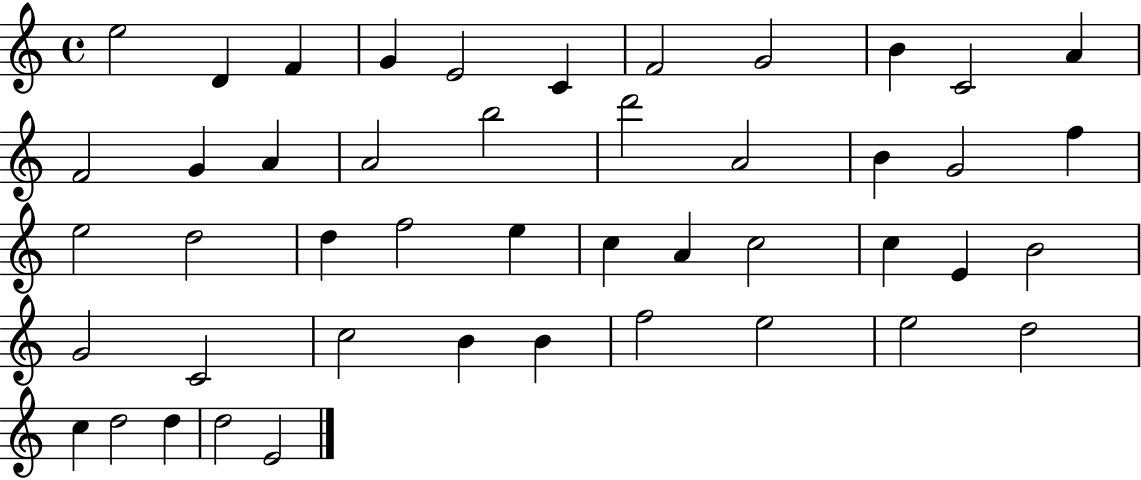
{
  \clef treble
  \time 4/4
  \defaultTimeSignature
  \key c \major
  e''2 d'4 f'4 | g'4 e'2 c'4 | f'2 g'2 | b'4 c'2 a'4 | \break f'2 g'4 a'4 | a'2 b''2 | d'''2 a'2 | b'4 g'2 f''4 | \break e''2 d''2 | d''4 f''2 e''4 | c''4 a'4 c''2 | c''4 e'4 b'2 | \break g'2 c'2 | c''2 b'4 b'4 | f''2 e''2 | e''2 d''2 | \break c''4 d''2 d''4 | d''2 e'2 | \bar "|."
}